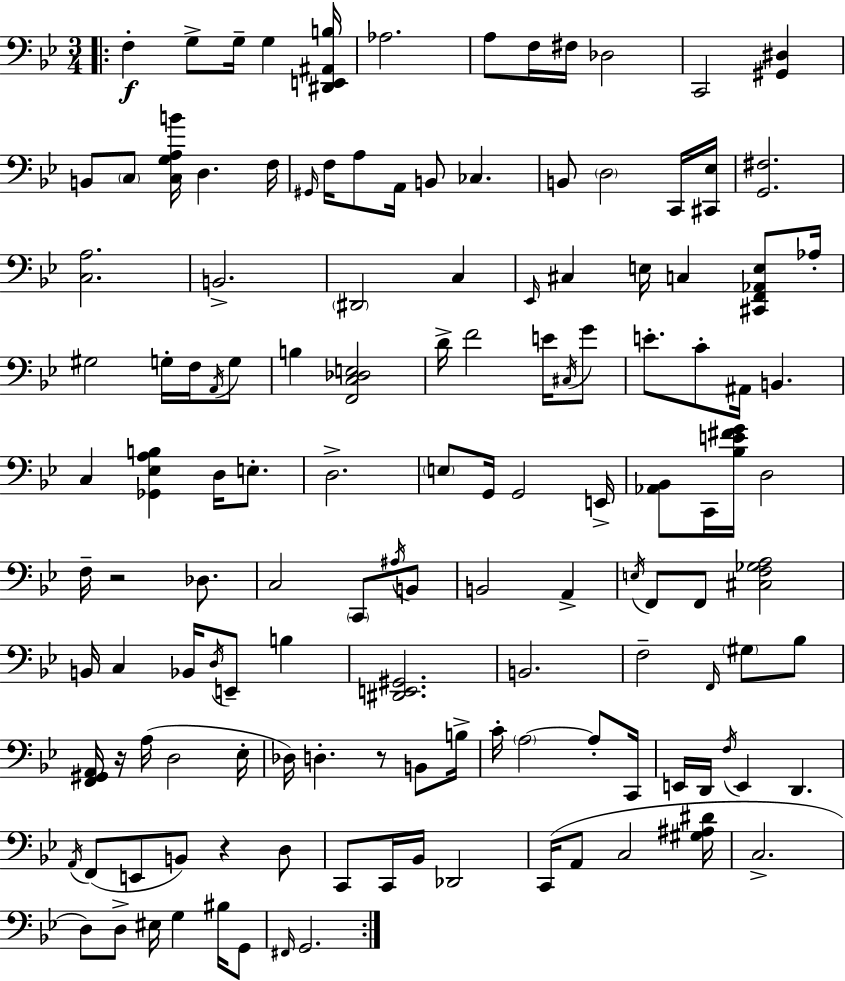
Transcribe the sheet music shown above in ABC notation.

X:1
T:
M:3/4
L:1/8
K:Gm clef=bass
|: !f!.F,2 !accent!G, !tenuto!G,/2 G,2 [^D,,=E,,^A,,=B,]/2 | _A,6 | A, F,/2 ^F,/2 _D,4 | C,,4 [^G,,^D,]2 |
=B,, C, [C,G,A,=B]/2 D,3 F,/2 | {^G,,/2} F,/2 A, A,,/2 =B,, _C,3 | =B,, D,4 C,,/2 [^C,,E,]/2 | [G,,^F,]6 |
[C,A,]6 | !accent!=B,,6 | ^D,,4 C,2 | {E,,/2} ^C,2 =E,/2 =C,2 [^C,,F,,_A,,=E,] ._A,/2 |
^G,4 .=G,/2 F,/2 {/A,,/2} =G, | =B,2 [F,,C,_D,=E,]4 | !accent!D/2 F4 =E/2 {/^C,/2} G | .=E3/2 .C ^A,,/2 =B,,3 |
C,2 [_G,,E,A,=B,]2 D,/2 .=E,3/2 | !accent!D,6 | =E, G,,/2 G,,4 !accent!=E,,/2 | [_A,,B,,] C,,/2 [B,=E^FG]/2 D,4 |
!tenuto!F,/2 z4 _D,3/2 | C,4 C,, {/^A,/2} =B,, | =B,,4 !accent!A,,2 | {/=E,/2} F,, F,, [^C,F,_G,A,]4 |
=B,,/2 C,2 _B,,/2 {/D,/2} !tenuto!=E,, =B,2 | [^D,,=E,,^G,,]6 | =B,,6 | !tenuto!F,4 {F,,/2} ^G, B, |
[F,,^G,,A,,]/2 z/2 (A,/2 D,4 .E,/2 | _D,/2) .=D,3 z =B,, !accent!=B,/2 | .C/2 A,4- .A, C,,/2 | =E,,/2 D,,/2 {/F,/2} =E,,2 D,,3 |
{/A,,/2} (F,, =E,, =B,,) z2 D, | C,, C,,/2 B,,/2 _D,,4 | (C,,/2 A,, C,4 [^G,^A,^D]/2 | !accent!C,6 |
D,) !accent!D, ^E,/2 G,2 ^B,/2 G,, | {^F,,/2} G,,6 :|